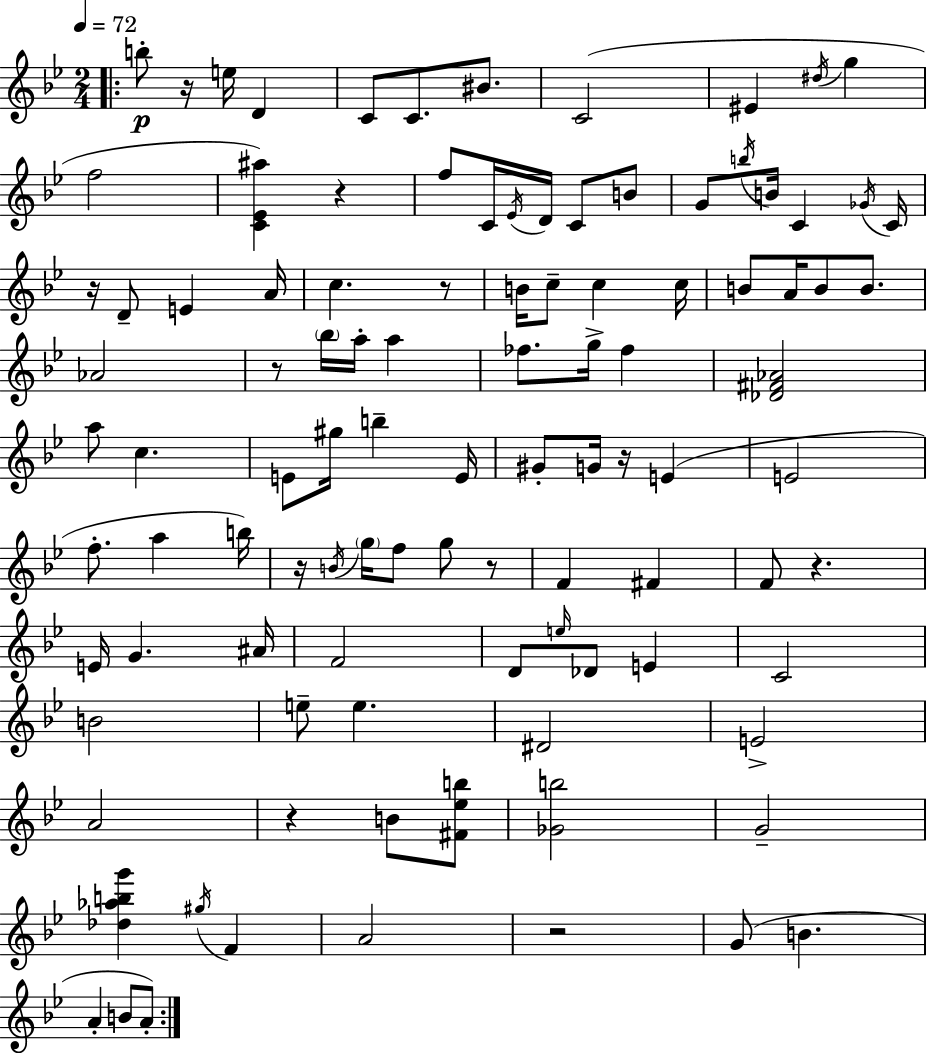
{
  \clef treble
  \numericTimeSignature
  \time 2/4
  \key g \minor
  \tempo 4 = 72
  \repeat volta 2 { \bar ".|:" b''8-.\p r16 e''16 d'4 | c'8 c'8. bis'8. | c'2( | eis'4 \acciaccatura { dis''16 } g''4 | \break f''2 | <c' ees' ais''>4) r4 | f''8 c'16 \acciaccatura { ees'16 } d'16 c'8 b'8 | g'8 \acciaccatura { b''16 } b'16 c'4 \acciaccatura { ges'16 } c'16 | \break r16 d'8-- e'4 a'16 | c''4. r8 | b'16 c''8-- c''4 c''16 | b'8 a'16 b'8 b'8. | \break aes'2 | r8 \parenthesize bes''16 a''16-. a''4 | fes''8. g''16-> fes''4 | <des' fis' aes'>2 | \break a''8 c''4. | e'8 gis''16 b''4-- e'16 | gis'8-. g'16 r16 e'4( | e'2 | \break f''8.-. a''4 b''16) | r16 \acciaccatura { b'16 } \parenthesize g''16 f''8 g''8 r8 | f'4 fis'4 | f'8 r4. | \break e'16 g'4. ais'16 | f'2 | d'8 \grace { e''16 } des'8 e'4 | c'2 | \break b'2 | e''8-- e''4. | dis'2 | e'2-> | \break a'2 | r4 b'8 <fis' ees'' b''>8 | <ges' b''>2 | g'2-- | \break <des'' aes'' b'' g'''>4 \acciaccatura { gis''16 } f'4 | a'2 | r2 | g'8( b'4. | \break a'4-. b'8 a'8-.) | }
}